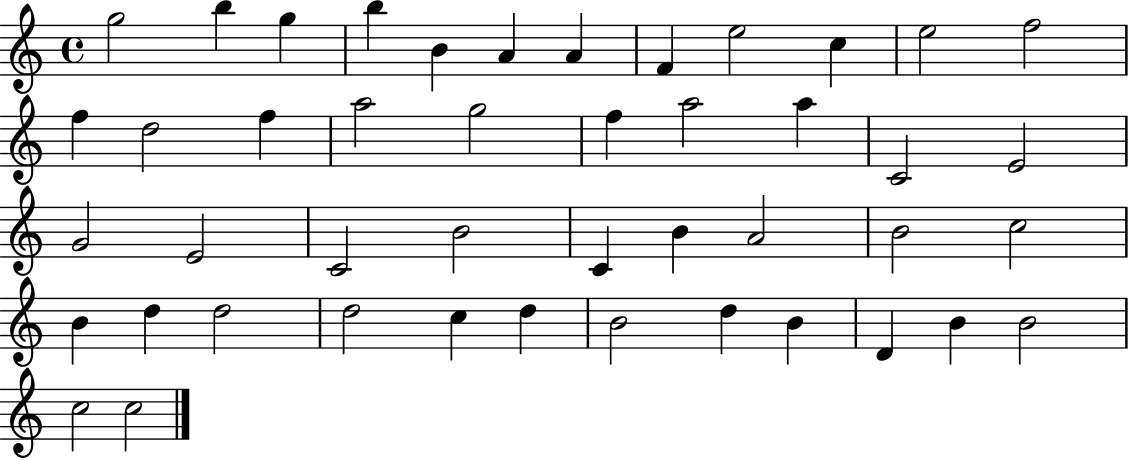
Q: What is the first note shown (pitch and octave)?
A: G5